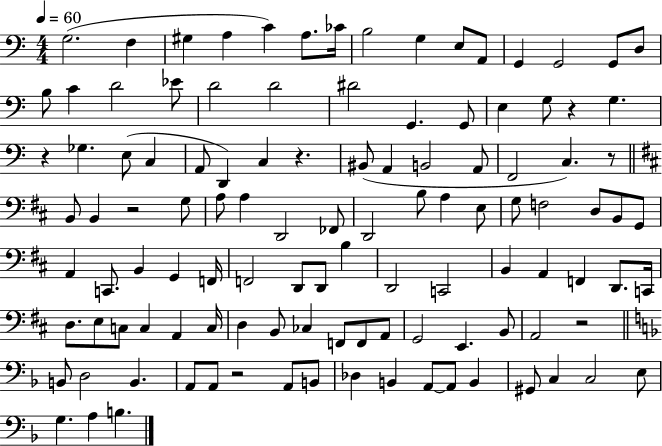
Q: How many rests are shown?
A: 7